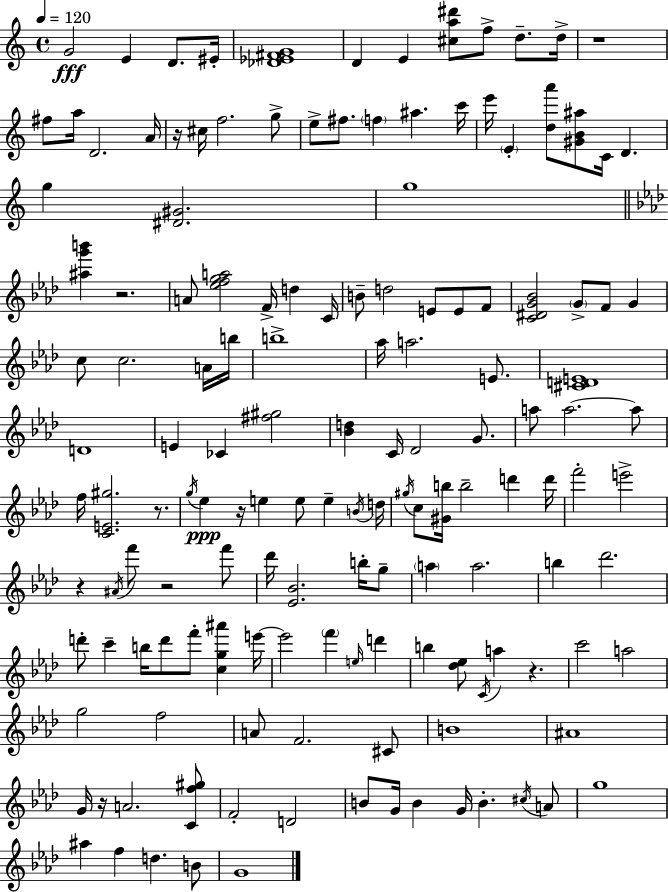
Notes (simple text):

G4/h E4/q D4/e. E#4/s [Db4,Eb4,F#4,G4]/w D4/q E4/q [C#5,A5,D#6]/e F5/e D5/e. D5/s R/w F#5/e A5/s D4/h. A4/s R/s C#5/s F5/h. G5/e E5/e F#5/e. F5/q A#5/q. C6/s E6/s E4/q [D5,A6]/e [G#4,B4,A#5]/e C4/s D4/q. G5/q [D#4,G#4]/h. G5/w [A#5,G6,B6]/q R/h. A4/e [Eb5,F5,G5,A5]/h F4/s D5/q C4/s B4/e D5/h E4/e E4/e F4/e [C4,D#4,G4,Bb4]/h G4/e F4/e G4/q C5/e C5/h. A4/s B5/s B5/w Ab5/s A5/h. E4/e. [C#4,D4,E4]/w D4/w E4/q Cb4/q [F#5,G#5]/h [Bb4,D5]/q C4/s Db4/h G4/e. A5/e A5/h. A5/e F5/s [C4,E4,G#5]/h. R/e. {G5/s} Eb5/q R/s E5/q E5/e E5/q {B4/s} D5/s {G#5/s} C5/e [G#4,B5]/s B5/h D6/q D6/s F6/h E6/h R/q {A#4/s} F6/e R/h F6/e Db6/s [Eb4,Bb4]/h. B5/s G5/e A5/q A5/h. B5/q Db6/h. D6/e C6/q B5/s D6/e F6/e [C5,G5,A#6]/q E6/s E6/h F6/q {E5/s} D6/q B5/q [Db5,Eb5]/e {C4/s} A5/q R/q. C6/h A5/h G5/h F5/h A4/e F4/h. C#4/e B4/w A#4/w G4/s R/s A4/h. [C4,F5,G#5]/e F4/h D4/h B4/e G4/s B4/q G4/s B4/q. {C#5/s} A4/e G5/w A#5/q F5/q D5/q. B4/e G4/w